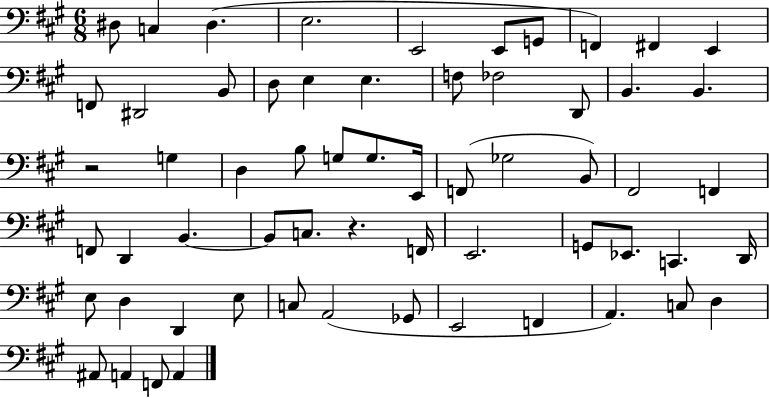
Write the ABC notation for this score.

X:1
T:
M:6/8
L:1/8
K:A clef=bass
^D, =C,2 (^D,3 | E,6 | E,,4 E,, =G,, | =F,,2) ^F,,2 E,,2 |
=F,, ^D,,4 B,, | D, E,2 E,3 | =F, _F,4 D,, | B,,3 B,,3 |
z4 =G,2 | D,2 B, =G, =G,3/2 E,,/2 | (=F,, _G,4 B,,) | F,,4 =F,,2 |
=F,, D,,2 B,,3- | B,, =C,3/2 z3 =F,,/2 | E,,6 | =G,, _E,,3/2 =C,,3 D,,/2 |
E, D,2 D,,2 E, | =C, (A,,4 _G,, | E,,4 =F,,2 | A,,3) =C, D,2 |
^A,, =A,,2 =F,, =A,,2 |]